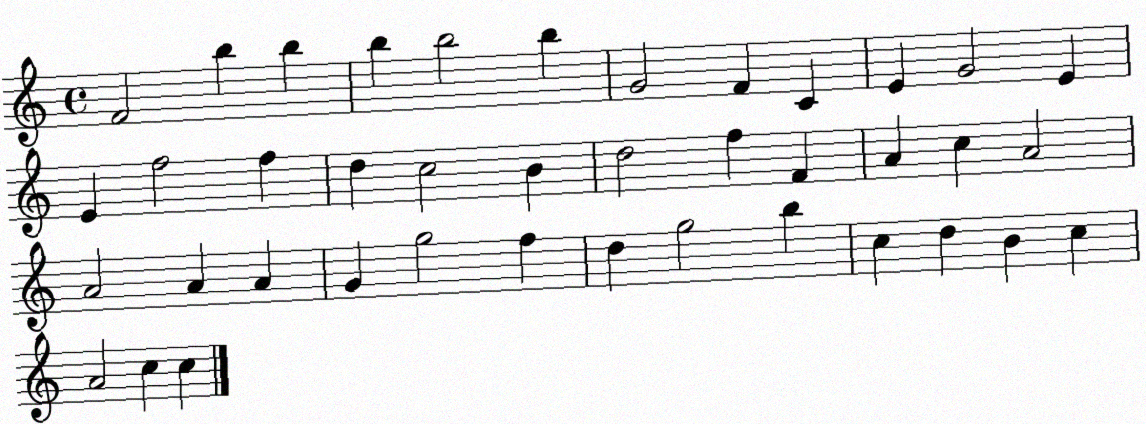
X:1
T:
M:C
L:1/8
K:C
F4 b2 b2 | b2 b4 b2 | G4 F2 C2 | E2 G4 E2 |
E2 f4 f2 | d2 c4 B2 | d4 f2 F2 | A2 c2 A4 |
A4 A2 A2 | G2 g4 f2 | d2 g4 b2 | c2 d2 B2 c2 |
A4 c2 c2 |]